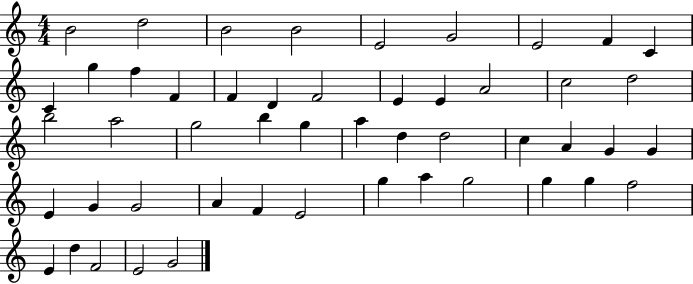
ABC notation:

X:1
T:
M:4/4
L:1/8
K:C
B4 d4 | B4 B4 | E4 G4 | E4 F2 C2 |
C2 g2 f2 F2 | F2 D2 F4 | E2 E2 A4 | c4 d4 |
b4 a4 | g4 b2 g2 | a2 d2 d4 | c2 A2 G2 G2 |
E2 G2 G4 | A2 F2 E4 | g2 a2 g4 | g2 g2 f4 |
E2 d2 F4 | E4 G4 |]